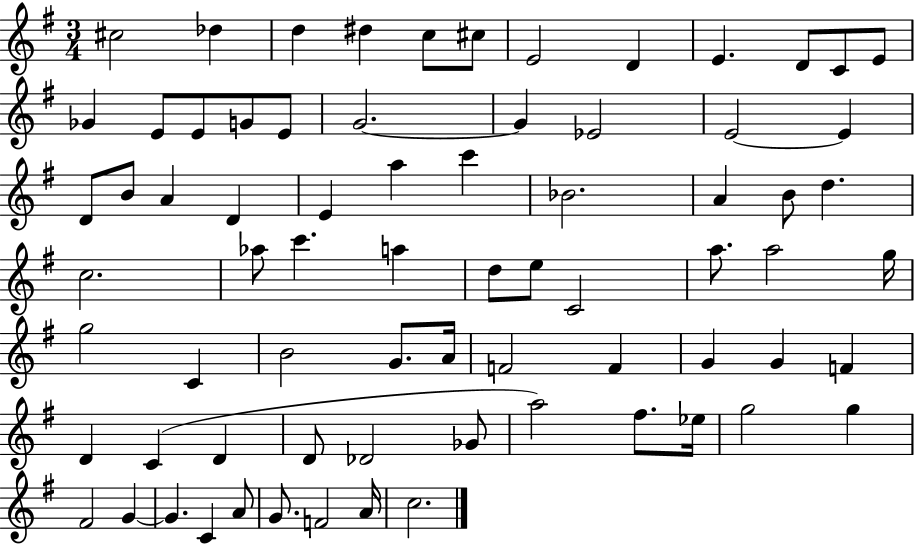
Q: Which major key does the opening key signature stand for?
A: G major